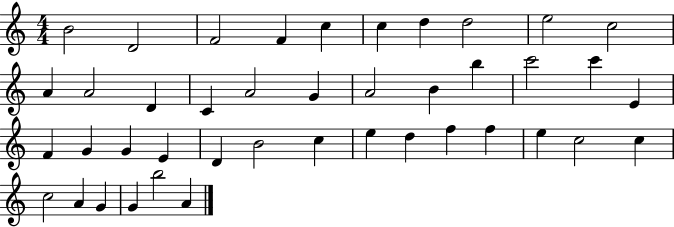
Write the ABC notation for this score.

X:1
T:
M:4/4
L:1/8
K:C
B4 D4 | F4 F2 c2 | c2 d2 d4 | e4 c4 |
A2 A4 D2 | C2 A4 G2 | A4 B2 b2 | c'4 c'2 E2 |
F2 G2 G2 E2 | D2 B4 c2 | e2 d2 f2 f2 | e2 c4 c2 |
c4 A2 G2 | G2 b4 A2 |]